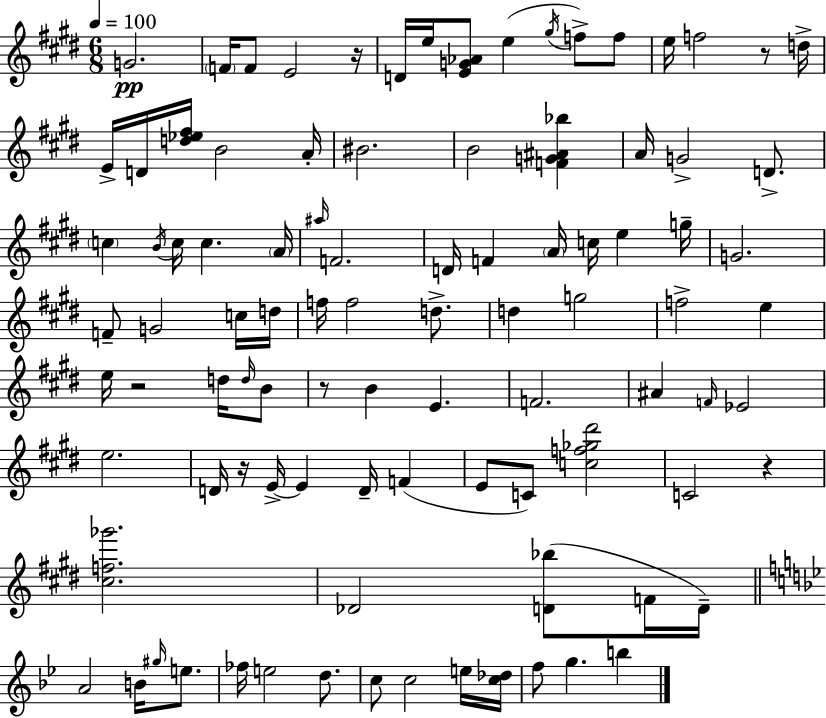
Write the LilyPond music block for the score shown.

{
  \clef treble
  \numericTimeSignature
  \time 6/8
  \key e \major
  \tempo 4 = 100
  g'2.\pp | \parenthesize f'16 f'8 e'2 r16 | d'16 e''16 <e' g' aes'>8 e''4( \acciaccatura { gis''16 } f''8->) f''8 | e''16 f''2 r8 d''16-> | \break e'16-> d'16 <d'' ees'' fis''>16 b'2 a'16-. | bis'2. | b'2 <f' g' ais' bes''>4 | a'16 g'2-> d'8.-> | \break \parenthesize c''4 \acciaccatura { b'16 } c''16 c''4. \parenthesize a'16 | \grace { ais''16 } f'2. | d'16 f'4 \parenthesize a'16 c''16 e''4 g''16-- | g'2. | \break f'8-- g'2 c''16 d''16 | f''16 f''2 d''8.-> | d''4 g''2 | f''2-> e''4 | \break e''16 r2 d''16 \grace { d''16 } b'8 | r8 b'4 e'4. | f'2. | ais'4 \grace { f'16 } ees'2 | \break e''2. | d'16 r16 e'16->~ e'4 d'16-- f'4( | e'8 c'8) <c'' f'' ges'' dis'''>2 | c'2 r4 | \break <cis'' f'' ges'''>2. | des'2 <d' bes''>8( f'16 d'16--) | \bar "||" \break \key bes \major a'2 b'16 \grace { gis''16 } e''8. | fes''16 e''2 d''8. | c''8 c''2 e''16 <c'' des''>16 | f''8 g''4. b''4 | \break \bar "|."
}